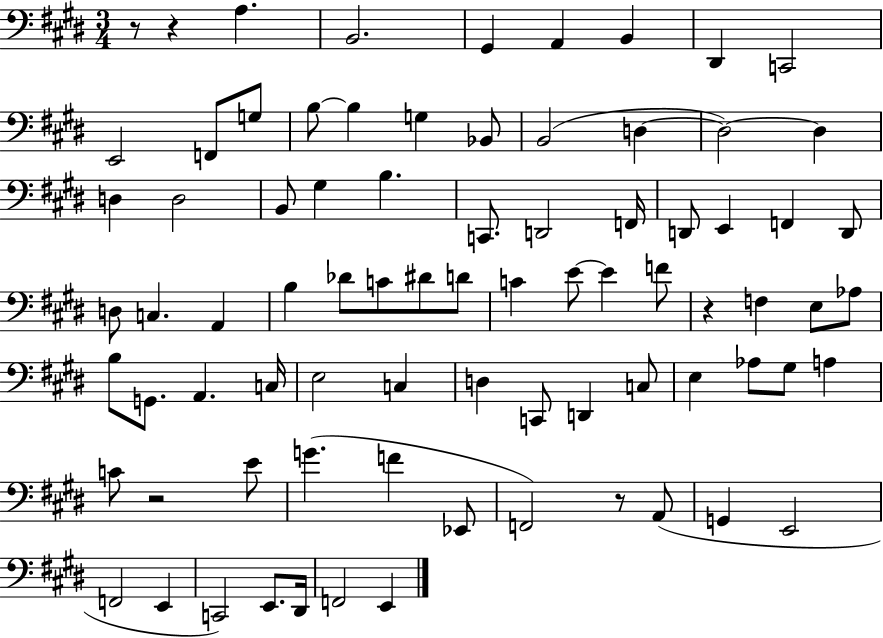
{
  \clef bass
  \numericTimeSignature
  \time 3/4
  \key e \major
  r8 r4 a4. | b,2. | gis,4 a,4 b,4 | dis,4 c,2 | \break e,2 f,8 g8 | b8~ b4 g4 bes,8 | b,2( d4~ | d2~) d4 | \break d4 d2 | b,8 gis4 b4. | c,8. d,2 f,16 | d,8 e,4 f,4 d,8 | \break d8 c4. a,4 | b4 des'8 c'8 dis'8 d'8 | c'4 e'8~ e'4 f'8 | r4 f4 e8 aes8 | \break b8 g,8. a,4. c16 | e2 c4 | d4 c,8 d,4 c8 | e4 aes8 gis8 a4 | \break c'8 r2 e'8 | g'4.( f'4 ees,8 | f,2) r8 a,8( | g,4 e,2 | \break f,2 e,4 | c,2) e,8. dis,16 | f,2 e,4 | \bar "|."
}